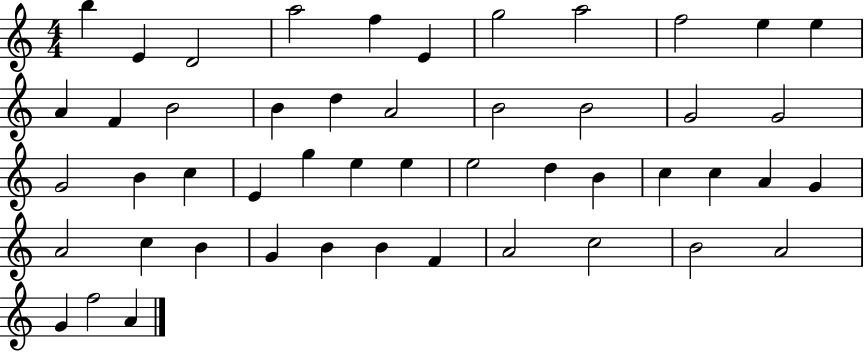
{
  \clef treble
  \numericTimeSignature
  \time 4/4
  \key c \major
  b''4 e'4 d'2 | a''2 f''4 e'4 | g''2 a''2 | f''2 e''4 e''4 | \break a'4 f'4 b'2 | b'4 d''4 a'2 | b'2 b'2 | g'2 g'2 | \break g'2 b'4 c''4 | e'4 g''4 e''4 e''4 | e''2 d''4 b'4 | c''4 c''4 a'4 g'4 | \break a'2 c''4 b'4 | g'4 b'4 b'4 f'4 | a'2 c''2 | b'2 a'2 | \break g'4 f''2 a'4 | \bar "|."
}